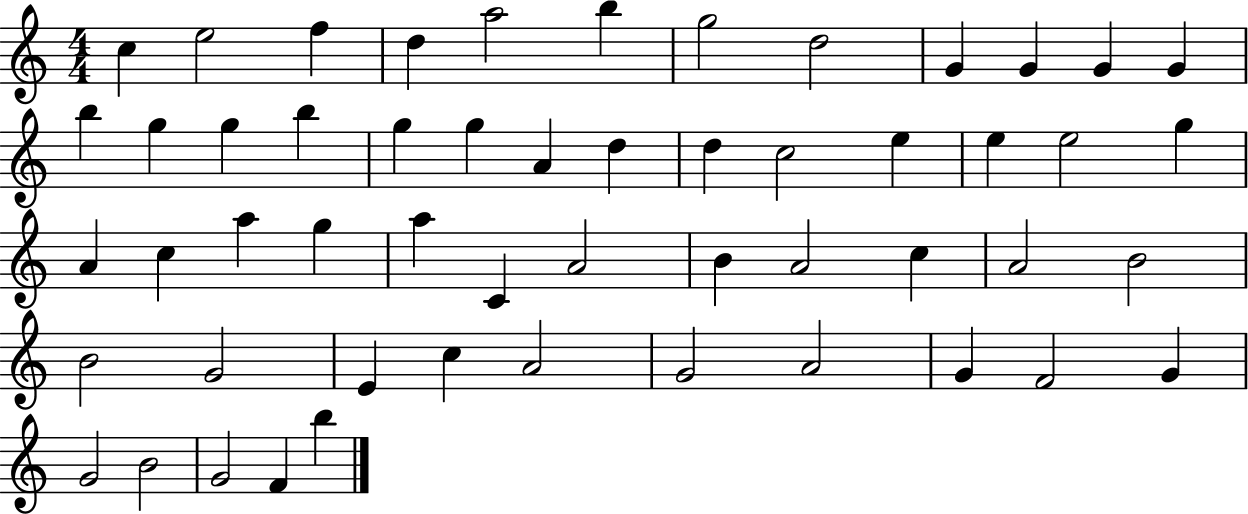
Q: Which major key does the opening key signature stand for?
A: C major